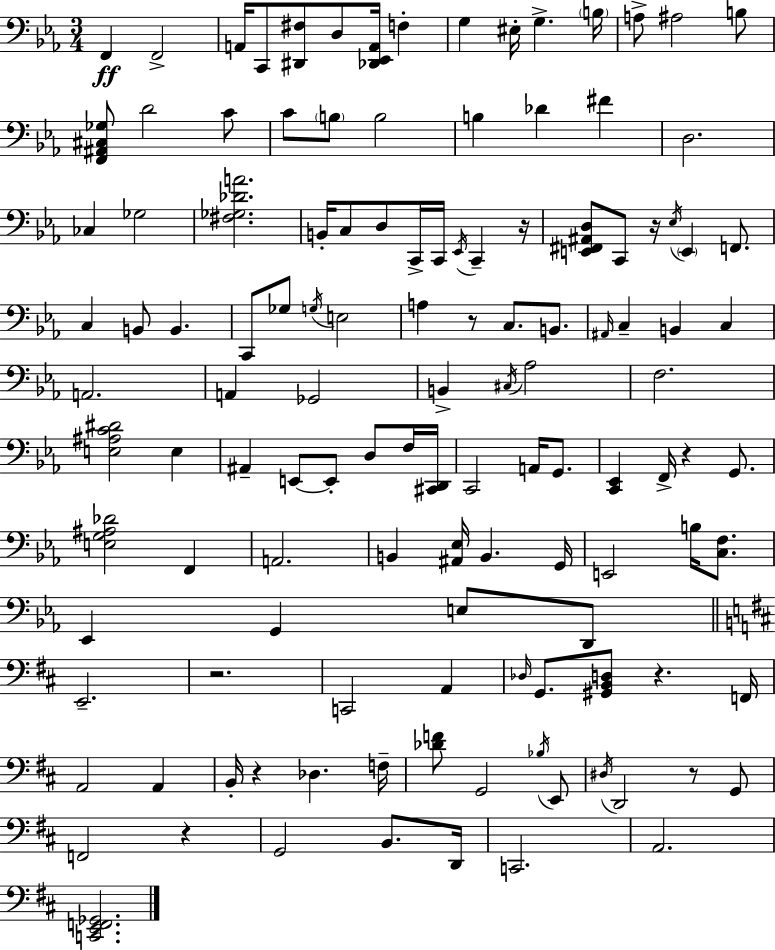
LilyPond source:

{
  \clef bass
  \numericTimeSignature
  \time 3/4
  \key c \minor
  f,4\ff f,2-> | a,16 c,8 <dis, fis>8 d8 <des, ees, a,>16 f4-. | g4 eis16-. g4.-> \parenthesize b16 | a8-> ais2 b8 | \break <f, ais, cis ges>8 d'2 c'8 | c'8 \parenthesize b8 b2 | b4 des'4 fis'4 | d2. | \break ces4 ges2 | <fis ges des' a'>2. | b,16-. c8 d8 c,16-> c,16 \acciaccatura { ees,16 } c,4-- r16 | <e, fis, ais, d>8 c,8 r16 \acciaccatura { ees16 } \parenthesize e,4 f,8. | \break c4 b,8 b,4. | c,8 ges8 \acciaccatura { g16 } e2 | a4 r8 c8. b,8. | \grace { ais,16 } c4-- b,4 c4 | \break a,2. | a,4 ges,2 | b,4-> \acciaccatura { cis16 } aes2 | f2. | \break <e ais c' dis'>2 e4 | ais,4-- e,8~ e,8-. d8 f16 <cis, d,>16 | c,2 a,16 g,8. | <c, ees,>4 f,16-> r4 g,8. | \break <e g ais des'>2 f,4 | a,2. | b,4 <ais, ees>16 b,4. g,16 | e,2 b16 <c f>8. | \break ees,4 g,4 e8 d,8 | \bar "||" \break \key b \minor e,2.-- | r2. | c,2 a,4 | \grace { des16 } g,8. <gis, b, d>8 r4. f,16 | \break a,2 a,4 | b,16-. r4 des4. f16-- | <des' f'>8 g,2 \acciaccatura { bes16 } e,8 | \acciaccatura { dis16 } d,2 r8 g,8 | \break f,2 r4 | g,2 b,8. d,16 | c,2. | a,2. | \break <c, e, f, ges,>2. | \bar "|."
}